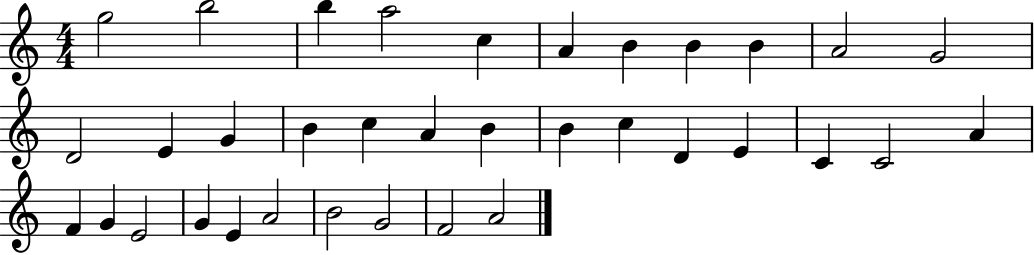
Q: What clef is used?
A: treble